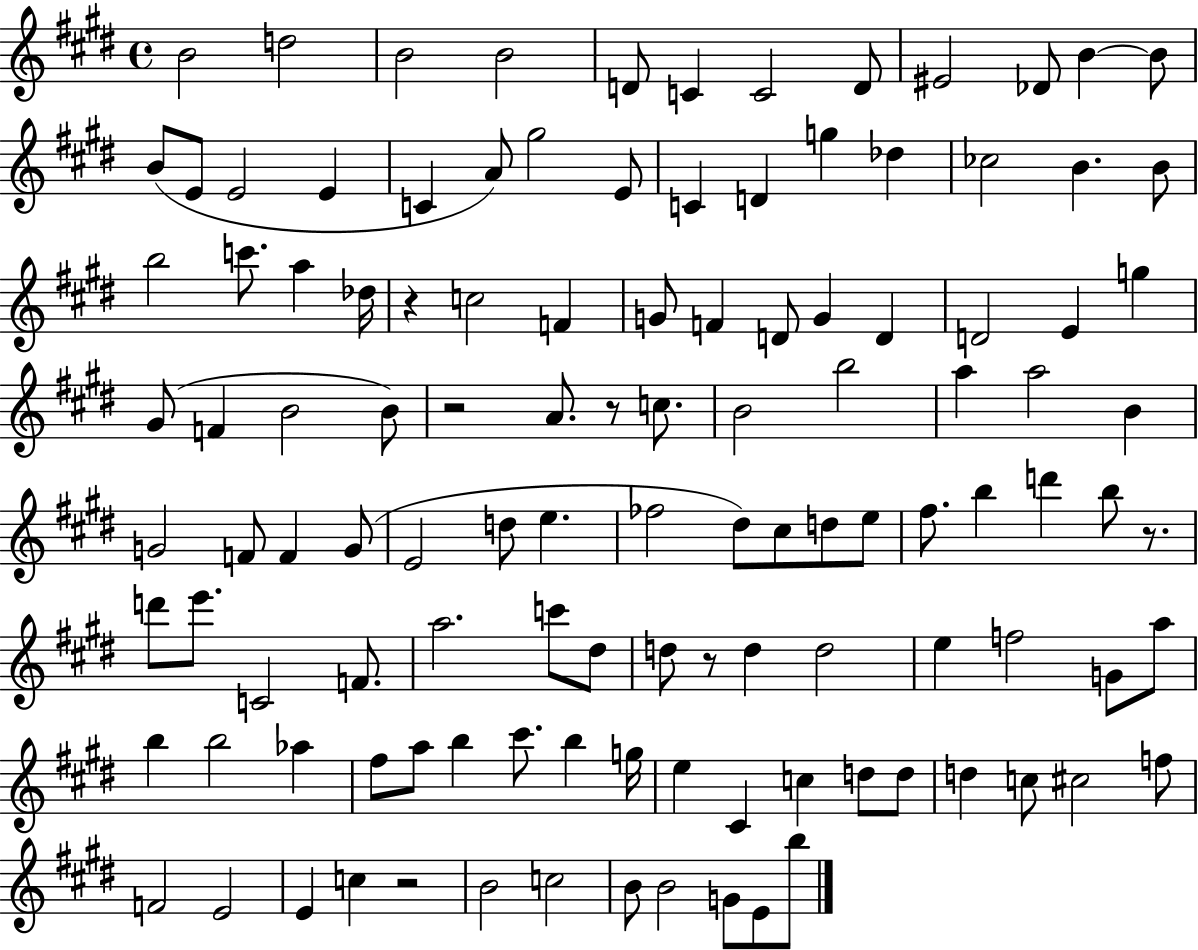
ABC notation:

X:1
T:
M:C
L:1/8
K:E
B4 =d4 | B4 B4 | =D =C2 =C4 =D | ^E4 _D B2- B |
(B E E4 E2 | =C2 A) g4 E | =C2 =D2 =g2 _d2 | _c4 B3 B |
b4 =c'3/2 a2 _d/2 | z2 =c4 =F2 | =G =F2 =D =G2 =D2 | =D4 E2 =g2 |
(G =F2 B4 B) | z4 A3/2 z =c3/2 | B4 b4 | a2 a4 B2 |
=G4 =F =F2 (=G | E4 =d e3 | _f4 d) c =d e | f3/2 b2 =d'2 b z3/2 |
=d' e'3/2 =C4 =F3/2 | a6 =c' d | =d z =d2 =d4 | e2 =f4 =G a |
b2 b4 _a2 | f a b2 c'3/2 b2 =g/2 | e2 C2 =c2 =d =d | =d2 =c ^c4 =f |
=F4 E4 | E2 =c2 z4 | B4 =c4 | B B4 =G E b |]